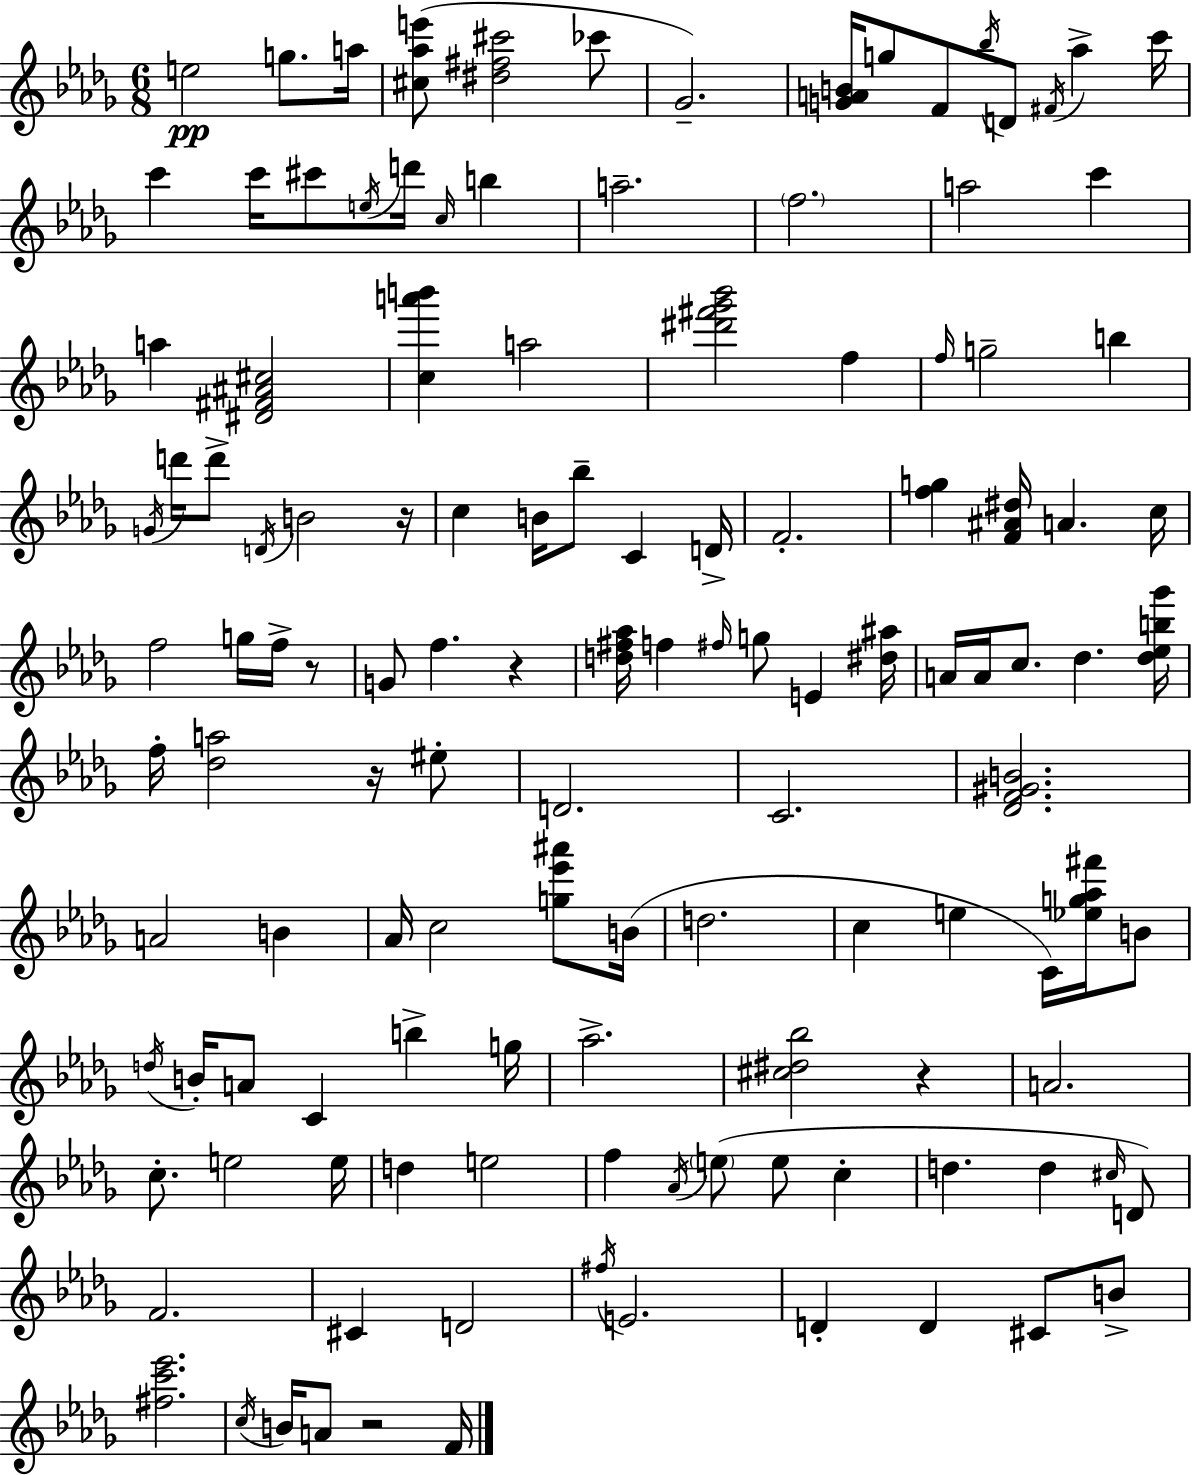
E5/h G5/e. A5/s [C#5,Ab5,E6]/e [D#5,F#5,C#6]/h Cb6/e Gb4/h. [G4,A4,B4]/s G5/e F4/e {Bb5/s} D4/e {F#4/s} Ab5/q C6/s C6/q C6/s C#6/e {E5/s} D6/s {C5/s} B5/q A5/h. F5/h. A5/h C6/q A5/q [D#4,F#4,A#4,C#5]/h [C5,A6,B6]/q A5/h [D#6,F#6,Gb6,Bb6]/h F5/q {F5/s} G5/h B5/q {G4/s} D6/s D6/e {D4/s} B4/h R/s C5/q B4/s Bb5/e C4/q D4/s F4/h. [F5,G5]/q [F4,A#4,D#5]/s A4/q. C5/s F5/h G5/s F5/s R/e G4/e F5/q. R/q [D5,F#5,Ab5]/s F5/q {F#5/s} G5/e E4/q [D#5,A#5]/s A4/s A4/s C5/e. Db5/q. [Db5,Eb5,B5,Gb6]/s F5/s [Db5,A5]/h R/s E#5/e D4/h. C4/h. [Db4,F4,G#4,B4]/h. A4/h B4/q Ab4/s C5/h [G5,Eb6,A#6]/e B4/s D5/h. C5/q E5/q C4/s [Eb5,G5,Ab5,F#6]/s B4/e {D5/s} B4/s A4/e C4/q B5/q G5/s Ab5/h. [C#5,D#5,Bb5]/h R/q A4/h. C5/e. E5/h E5/s D5/q E5/h F5/q {Ab4/s} E5/e E5/e C5/q D5/q. D5/q {C#5/s} D4/e F4/h. C#4/q D4/h {F#5/s} E4/h. D4/q D4/q C#4/e B4/e [F#5,C6,Eb6]/h. {C5/s} B4/s A4/e R/h F4/s